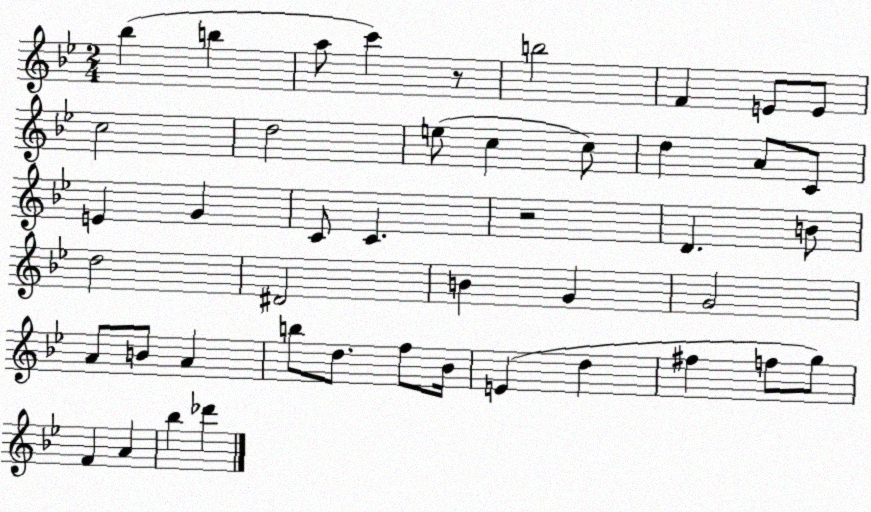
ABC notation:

X:1
T:
M:2/4
L:1/8
K:Bb
(b2 =b2 | a c'2) z | =b4 | F2 =E =E |
c4 | d4 | (=e c2 c) | d2 A C |
=E2 G2 | C C3 | z4 | D3 =B |
d4 | ^D4 | =B2 G2 | G4 |
A =B A2 | =b d3/2 f _B/2 | (=E2 d2 | ^f2 =f g) |
F2 A2 | b2 _d'2 |]